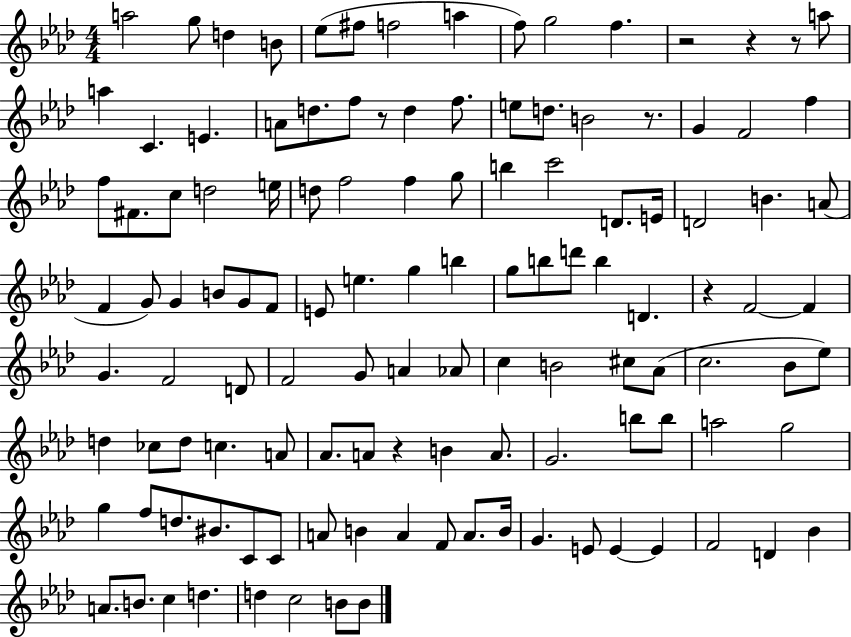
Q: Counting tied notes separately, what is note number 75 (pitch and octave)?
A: Cb5